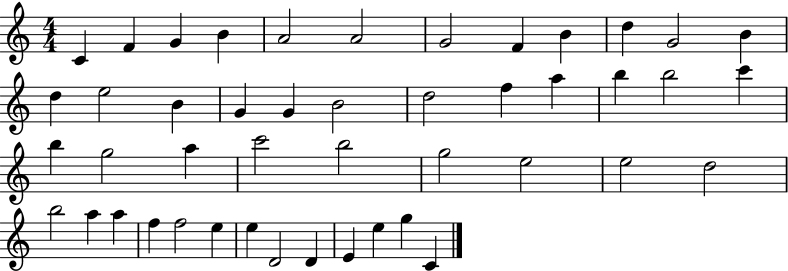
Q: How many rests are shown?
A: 0